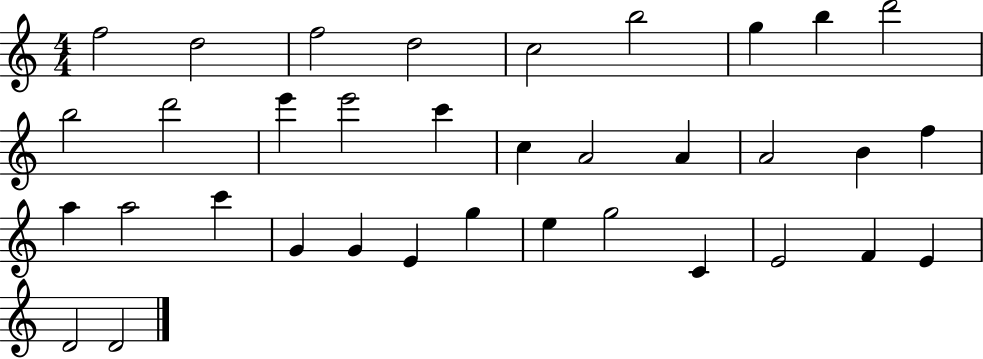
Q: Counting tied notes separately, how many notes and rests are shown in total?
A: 35